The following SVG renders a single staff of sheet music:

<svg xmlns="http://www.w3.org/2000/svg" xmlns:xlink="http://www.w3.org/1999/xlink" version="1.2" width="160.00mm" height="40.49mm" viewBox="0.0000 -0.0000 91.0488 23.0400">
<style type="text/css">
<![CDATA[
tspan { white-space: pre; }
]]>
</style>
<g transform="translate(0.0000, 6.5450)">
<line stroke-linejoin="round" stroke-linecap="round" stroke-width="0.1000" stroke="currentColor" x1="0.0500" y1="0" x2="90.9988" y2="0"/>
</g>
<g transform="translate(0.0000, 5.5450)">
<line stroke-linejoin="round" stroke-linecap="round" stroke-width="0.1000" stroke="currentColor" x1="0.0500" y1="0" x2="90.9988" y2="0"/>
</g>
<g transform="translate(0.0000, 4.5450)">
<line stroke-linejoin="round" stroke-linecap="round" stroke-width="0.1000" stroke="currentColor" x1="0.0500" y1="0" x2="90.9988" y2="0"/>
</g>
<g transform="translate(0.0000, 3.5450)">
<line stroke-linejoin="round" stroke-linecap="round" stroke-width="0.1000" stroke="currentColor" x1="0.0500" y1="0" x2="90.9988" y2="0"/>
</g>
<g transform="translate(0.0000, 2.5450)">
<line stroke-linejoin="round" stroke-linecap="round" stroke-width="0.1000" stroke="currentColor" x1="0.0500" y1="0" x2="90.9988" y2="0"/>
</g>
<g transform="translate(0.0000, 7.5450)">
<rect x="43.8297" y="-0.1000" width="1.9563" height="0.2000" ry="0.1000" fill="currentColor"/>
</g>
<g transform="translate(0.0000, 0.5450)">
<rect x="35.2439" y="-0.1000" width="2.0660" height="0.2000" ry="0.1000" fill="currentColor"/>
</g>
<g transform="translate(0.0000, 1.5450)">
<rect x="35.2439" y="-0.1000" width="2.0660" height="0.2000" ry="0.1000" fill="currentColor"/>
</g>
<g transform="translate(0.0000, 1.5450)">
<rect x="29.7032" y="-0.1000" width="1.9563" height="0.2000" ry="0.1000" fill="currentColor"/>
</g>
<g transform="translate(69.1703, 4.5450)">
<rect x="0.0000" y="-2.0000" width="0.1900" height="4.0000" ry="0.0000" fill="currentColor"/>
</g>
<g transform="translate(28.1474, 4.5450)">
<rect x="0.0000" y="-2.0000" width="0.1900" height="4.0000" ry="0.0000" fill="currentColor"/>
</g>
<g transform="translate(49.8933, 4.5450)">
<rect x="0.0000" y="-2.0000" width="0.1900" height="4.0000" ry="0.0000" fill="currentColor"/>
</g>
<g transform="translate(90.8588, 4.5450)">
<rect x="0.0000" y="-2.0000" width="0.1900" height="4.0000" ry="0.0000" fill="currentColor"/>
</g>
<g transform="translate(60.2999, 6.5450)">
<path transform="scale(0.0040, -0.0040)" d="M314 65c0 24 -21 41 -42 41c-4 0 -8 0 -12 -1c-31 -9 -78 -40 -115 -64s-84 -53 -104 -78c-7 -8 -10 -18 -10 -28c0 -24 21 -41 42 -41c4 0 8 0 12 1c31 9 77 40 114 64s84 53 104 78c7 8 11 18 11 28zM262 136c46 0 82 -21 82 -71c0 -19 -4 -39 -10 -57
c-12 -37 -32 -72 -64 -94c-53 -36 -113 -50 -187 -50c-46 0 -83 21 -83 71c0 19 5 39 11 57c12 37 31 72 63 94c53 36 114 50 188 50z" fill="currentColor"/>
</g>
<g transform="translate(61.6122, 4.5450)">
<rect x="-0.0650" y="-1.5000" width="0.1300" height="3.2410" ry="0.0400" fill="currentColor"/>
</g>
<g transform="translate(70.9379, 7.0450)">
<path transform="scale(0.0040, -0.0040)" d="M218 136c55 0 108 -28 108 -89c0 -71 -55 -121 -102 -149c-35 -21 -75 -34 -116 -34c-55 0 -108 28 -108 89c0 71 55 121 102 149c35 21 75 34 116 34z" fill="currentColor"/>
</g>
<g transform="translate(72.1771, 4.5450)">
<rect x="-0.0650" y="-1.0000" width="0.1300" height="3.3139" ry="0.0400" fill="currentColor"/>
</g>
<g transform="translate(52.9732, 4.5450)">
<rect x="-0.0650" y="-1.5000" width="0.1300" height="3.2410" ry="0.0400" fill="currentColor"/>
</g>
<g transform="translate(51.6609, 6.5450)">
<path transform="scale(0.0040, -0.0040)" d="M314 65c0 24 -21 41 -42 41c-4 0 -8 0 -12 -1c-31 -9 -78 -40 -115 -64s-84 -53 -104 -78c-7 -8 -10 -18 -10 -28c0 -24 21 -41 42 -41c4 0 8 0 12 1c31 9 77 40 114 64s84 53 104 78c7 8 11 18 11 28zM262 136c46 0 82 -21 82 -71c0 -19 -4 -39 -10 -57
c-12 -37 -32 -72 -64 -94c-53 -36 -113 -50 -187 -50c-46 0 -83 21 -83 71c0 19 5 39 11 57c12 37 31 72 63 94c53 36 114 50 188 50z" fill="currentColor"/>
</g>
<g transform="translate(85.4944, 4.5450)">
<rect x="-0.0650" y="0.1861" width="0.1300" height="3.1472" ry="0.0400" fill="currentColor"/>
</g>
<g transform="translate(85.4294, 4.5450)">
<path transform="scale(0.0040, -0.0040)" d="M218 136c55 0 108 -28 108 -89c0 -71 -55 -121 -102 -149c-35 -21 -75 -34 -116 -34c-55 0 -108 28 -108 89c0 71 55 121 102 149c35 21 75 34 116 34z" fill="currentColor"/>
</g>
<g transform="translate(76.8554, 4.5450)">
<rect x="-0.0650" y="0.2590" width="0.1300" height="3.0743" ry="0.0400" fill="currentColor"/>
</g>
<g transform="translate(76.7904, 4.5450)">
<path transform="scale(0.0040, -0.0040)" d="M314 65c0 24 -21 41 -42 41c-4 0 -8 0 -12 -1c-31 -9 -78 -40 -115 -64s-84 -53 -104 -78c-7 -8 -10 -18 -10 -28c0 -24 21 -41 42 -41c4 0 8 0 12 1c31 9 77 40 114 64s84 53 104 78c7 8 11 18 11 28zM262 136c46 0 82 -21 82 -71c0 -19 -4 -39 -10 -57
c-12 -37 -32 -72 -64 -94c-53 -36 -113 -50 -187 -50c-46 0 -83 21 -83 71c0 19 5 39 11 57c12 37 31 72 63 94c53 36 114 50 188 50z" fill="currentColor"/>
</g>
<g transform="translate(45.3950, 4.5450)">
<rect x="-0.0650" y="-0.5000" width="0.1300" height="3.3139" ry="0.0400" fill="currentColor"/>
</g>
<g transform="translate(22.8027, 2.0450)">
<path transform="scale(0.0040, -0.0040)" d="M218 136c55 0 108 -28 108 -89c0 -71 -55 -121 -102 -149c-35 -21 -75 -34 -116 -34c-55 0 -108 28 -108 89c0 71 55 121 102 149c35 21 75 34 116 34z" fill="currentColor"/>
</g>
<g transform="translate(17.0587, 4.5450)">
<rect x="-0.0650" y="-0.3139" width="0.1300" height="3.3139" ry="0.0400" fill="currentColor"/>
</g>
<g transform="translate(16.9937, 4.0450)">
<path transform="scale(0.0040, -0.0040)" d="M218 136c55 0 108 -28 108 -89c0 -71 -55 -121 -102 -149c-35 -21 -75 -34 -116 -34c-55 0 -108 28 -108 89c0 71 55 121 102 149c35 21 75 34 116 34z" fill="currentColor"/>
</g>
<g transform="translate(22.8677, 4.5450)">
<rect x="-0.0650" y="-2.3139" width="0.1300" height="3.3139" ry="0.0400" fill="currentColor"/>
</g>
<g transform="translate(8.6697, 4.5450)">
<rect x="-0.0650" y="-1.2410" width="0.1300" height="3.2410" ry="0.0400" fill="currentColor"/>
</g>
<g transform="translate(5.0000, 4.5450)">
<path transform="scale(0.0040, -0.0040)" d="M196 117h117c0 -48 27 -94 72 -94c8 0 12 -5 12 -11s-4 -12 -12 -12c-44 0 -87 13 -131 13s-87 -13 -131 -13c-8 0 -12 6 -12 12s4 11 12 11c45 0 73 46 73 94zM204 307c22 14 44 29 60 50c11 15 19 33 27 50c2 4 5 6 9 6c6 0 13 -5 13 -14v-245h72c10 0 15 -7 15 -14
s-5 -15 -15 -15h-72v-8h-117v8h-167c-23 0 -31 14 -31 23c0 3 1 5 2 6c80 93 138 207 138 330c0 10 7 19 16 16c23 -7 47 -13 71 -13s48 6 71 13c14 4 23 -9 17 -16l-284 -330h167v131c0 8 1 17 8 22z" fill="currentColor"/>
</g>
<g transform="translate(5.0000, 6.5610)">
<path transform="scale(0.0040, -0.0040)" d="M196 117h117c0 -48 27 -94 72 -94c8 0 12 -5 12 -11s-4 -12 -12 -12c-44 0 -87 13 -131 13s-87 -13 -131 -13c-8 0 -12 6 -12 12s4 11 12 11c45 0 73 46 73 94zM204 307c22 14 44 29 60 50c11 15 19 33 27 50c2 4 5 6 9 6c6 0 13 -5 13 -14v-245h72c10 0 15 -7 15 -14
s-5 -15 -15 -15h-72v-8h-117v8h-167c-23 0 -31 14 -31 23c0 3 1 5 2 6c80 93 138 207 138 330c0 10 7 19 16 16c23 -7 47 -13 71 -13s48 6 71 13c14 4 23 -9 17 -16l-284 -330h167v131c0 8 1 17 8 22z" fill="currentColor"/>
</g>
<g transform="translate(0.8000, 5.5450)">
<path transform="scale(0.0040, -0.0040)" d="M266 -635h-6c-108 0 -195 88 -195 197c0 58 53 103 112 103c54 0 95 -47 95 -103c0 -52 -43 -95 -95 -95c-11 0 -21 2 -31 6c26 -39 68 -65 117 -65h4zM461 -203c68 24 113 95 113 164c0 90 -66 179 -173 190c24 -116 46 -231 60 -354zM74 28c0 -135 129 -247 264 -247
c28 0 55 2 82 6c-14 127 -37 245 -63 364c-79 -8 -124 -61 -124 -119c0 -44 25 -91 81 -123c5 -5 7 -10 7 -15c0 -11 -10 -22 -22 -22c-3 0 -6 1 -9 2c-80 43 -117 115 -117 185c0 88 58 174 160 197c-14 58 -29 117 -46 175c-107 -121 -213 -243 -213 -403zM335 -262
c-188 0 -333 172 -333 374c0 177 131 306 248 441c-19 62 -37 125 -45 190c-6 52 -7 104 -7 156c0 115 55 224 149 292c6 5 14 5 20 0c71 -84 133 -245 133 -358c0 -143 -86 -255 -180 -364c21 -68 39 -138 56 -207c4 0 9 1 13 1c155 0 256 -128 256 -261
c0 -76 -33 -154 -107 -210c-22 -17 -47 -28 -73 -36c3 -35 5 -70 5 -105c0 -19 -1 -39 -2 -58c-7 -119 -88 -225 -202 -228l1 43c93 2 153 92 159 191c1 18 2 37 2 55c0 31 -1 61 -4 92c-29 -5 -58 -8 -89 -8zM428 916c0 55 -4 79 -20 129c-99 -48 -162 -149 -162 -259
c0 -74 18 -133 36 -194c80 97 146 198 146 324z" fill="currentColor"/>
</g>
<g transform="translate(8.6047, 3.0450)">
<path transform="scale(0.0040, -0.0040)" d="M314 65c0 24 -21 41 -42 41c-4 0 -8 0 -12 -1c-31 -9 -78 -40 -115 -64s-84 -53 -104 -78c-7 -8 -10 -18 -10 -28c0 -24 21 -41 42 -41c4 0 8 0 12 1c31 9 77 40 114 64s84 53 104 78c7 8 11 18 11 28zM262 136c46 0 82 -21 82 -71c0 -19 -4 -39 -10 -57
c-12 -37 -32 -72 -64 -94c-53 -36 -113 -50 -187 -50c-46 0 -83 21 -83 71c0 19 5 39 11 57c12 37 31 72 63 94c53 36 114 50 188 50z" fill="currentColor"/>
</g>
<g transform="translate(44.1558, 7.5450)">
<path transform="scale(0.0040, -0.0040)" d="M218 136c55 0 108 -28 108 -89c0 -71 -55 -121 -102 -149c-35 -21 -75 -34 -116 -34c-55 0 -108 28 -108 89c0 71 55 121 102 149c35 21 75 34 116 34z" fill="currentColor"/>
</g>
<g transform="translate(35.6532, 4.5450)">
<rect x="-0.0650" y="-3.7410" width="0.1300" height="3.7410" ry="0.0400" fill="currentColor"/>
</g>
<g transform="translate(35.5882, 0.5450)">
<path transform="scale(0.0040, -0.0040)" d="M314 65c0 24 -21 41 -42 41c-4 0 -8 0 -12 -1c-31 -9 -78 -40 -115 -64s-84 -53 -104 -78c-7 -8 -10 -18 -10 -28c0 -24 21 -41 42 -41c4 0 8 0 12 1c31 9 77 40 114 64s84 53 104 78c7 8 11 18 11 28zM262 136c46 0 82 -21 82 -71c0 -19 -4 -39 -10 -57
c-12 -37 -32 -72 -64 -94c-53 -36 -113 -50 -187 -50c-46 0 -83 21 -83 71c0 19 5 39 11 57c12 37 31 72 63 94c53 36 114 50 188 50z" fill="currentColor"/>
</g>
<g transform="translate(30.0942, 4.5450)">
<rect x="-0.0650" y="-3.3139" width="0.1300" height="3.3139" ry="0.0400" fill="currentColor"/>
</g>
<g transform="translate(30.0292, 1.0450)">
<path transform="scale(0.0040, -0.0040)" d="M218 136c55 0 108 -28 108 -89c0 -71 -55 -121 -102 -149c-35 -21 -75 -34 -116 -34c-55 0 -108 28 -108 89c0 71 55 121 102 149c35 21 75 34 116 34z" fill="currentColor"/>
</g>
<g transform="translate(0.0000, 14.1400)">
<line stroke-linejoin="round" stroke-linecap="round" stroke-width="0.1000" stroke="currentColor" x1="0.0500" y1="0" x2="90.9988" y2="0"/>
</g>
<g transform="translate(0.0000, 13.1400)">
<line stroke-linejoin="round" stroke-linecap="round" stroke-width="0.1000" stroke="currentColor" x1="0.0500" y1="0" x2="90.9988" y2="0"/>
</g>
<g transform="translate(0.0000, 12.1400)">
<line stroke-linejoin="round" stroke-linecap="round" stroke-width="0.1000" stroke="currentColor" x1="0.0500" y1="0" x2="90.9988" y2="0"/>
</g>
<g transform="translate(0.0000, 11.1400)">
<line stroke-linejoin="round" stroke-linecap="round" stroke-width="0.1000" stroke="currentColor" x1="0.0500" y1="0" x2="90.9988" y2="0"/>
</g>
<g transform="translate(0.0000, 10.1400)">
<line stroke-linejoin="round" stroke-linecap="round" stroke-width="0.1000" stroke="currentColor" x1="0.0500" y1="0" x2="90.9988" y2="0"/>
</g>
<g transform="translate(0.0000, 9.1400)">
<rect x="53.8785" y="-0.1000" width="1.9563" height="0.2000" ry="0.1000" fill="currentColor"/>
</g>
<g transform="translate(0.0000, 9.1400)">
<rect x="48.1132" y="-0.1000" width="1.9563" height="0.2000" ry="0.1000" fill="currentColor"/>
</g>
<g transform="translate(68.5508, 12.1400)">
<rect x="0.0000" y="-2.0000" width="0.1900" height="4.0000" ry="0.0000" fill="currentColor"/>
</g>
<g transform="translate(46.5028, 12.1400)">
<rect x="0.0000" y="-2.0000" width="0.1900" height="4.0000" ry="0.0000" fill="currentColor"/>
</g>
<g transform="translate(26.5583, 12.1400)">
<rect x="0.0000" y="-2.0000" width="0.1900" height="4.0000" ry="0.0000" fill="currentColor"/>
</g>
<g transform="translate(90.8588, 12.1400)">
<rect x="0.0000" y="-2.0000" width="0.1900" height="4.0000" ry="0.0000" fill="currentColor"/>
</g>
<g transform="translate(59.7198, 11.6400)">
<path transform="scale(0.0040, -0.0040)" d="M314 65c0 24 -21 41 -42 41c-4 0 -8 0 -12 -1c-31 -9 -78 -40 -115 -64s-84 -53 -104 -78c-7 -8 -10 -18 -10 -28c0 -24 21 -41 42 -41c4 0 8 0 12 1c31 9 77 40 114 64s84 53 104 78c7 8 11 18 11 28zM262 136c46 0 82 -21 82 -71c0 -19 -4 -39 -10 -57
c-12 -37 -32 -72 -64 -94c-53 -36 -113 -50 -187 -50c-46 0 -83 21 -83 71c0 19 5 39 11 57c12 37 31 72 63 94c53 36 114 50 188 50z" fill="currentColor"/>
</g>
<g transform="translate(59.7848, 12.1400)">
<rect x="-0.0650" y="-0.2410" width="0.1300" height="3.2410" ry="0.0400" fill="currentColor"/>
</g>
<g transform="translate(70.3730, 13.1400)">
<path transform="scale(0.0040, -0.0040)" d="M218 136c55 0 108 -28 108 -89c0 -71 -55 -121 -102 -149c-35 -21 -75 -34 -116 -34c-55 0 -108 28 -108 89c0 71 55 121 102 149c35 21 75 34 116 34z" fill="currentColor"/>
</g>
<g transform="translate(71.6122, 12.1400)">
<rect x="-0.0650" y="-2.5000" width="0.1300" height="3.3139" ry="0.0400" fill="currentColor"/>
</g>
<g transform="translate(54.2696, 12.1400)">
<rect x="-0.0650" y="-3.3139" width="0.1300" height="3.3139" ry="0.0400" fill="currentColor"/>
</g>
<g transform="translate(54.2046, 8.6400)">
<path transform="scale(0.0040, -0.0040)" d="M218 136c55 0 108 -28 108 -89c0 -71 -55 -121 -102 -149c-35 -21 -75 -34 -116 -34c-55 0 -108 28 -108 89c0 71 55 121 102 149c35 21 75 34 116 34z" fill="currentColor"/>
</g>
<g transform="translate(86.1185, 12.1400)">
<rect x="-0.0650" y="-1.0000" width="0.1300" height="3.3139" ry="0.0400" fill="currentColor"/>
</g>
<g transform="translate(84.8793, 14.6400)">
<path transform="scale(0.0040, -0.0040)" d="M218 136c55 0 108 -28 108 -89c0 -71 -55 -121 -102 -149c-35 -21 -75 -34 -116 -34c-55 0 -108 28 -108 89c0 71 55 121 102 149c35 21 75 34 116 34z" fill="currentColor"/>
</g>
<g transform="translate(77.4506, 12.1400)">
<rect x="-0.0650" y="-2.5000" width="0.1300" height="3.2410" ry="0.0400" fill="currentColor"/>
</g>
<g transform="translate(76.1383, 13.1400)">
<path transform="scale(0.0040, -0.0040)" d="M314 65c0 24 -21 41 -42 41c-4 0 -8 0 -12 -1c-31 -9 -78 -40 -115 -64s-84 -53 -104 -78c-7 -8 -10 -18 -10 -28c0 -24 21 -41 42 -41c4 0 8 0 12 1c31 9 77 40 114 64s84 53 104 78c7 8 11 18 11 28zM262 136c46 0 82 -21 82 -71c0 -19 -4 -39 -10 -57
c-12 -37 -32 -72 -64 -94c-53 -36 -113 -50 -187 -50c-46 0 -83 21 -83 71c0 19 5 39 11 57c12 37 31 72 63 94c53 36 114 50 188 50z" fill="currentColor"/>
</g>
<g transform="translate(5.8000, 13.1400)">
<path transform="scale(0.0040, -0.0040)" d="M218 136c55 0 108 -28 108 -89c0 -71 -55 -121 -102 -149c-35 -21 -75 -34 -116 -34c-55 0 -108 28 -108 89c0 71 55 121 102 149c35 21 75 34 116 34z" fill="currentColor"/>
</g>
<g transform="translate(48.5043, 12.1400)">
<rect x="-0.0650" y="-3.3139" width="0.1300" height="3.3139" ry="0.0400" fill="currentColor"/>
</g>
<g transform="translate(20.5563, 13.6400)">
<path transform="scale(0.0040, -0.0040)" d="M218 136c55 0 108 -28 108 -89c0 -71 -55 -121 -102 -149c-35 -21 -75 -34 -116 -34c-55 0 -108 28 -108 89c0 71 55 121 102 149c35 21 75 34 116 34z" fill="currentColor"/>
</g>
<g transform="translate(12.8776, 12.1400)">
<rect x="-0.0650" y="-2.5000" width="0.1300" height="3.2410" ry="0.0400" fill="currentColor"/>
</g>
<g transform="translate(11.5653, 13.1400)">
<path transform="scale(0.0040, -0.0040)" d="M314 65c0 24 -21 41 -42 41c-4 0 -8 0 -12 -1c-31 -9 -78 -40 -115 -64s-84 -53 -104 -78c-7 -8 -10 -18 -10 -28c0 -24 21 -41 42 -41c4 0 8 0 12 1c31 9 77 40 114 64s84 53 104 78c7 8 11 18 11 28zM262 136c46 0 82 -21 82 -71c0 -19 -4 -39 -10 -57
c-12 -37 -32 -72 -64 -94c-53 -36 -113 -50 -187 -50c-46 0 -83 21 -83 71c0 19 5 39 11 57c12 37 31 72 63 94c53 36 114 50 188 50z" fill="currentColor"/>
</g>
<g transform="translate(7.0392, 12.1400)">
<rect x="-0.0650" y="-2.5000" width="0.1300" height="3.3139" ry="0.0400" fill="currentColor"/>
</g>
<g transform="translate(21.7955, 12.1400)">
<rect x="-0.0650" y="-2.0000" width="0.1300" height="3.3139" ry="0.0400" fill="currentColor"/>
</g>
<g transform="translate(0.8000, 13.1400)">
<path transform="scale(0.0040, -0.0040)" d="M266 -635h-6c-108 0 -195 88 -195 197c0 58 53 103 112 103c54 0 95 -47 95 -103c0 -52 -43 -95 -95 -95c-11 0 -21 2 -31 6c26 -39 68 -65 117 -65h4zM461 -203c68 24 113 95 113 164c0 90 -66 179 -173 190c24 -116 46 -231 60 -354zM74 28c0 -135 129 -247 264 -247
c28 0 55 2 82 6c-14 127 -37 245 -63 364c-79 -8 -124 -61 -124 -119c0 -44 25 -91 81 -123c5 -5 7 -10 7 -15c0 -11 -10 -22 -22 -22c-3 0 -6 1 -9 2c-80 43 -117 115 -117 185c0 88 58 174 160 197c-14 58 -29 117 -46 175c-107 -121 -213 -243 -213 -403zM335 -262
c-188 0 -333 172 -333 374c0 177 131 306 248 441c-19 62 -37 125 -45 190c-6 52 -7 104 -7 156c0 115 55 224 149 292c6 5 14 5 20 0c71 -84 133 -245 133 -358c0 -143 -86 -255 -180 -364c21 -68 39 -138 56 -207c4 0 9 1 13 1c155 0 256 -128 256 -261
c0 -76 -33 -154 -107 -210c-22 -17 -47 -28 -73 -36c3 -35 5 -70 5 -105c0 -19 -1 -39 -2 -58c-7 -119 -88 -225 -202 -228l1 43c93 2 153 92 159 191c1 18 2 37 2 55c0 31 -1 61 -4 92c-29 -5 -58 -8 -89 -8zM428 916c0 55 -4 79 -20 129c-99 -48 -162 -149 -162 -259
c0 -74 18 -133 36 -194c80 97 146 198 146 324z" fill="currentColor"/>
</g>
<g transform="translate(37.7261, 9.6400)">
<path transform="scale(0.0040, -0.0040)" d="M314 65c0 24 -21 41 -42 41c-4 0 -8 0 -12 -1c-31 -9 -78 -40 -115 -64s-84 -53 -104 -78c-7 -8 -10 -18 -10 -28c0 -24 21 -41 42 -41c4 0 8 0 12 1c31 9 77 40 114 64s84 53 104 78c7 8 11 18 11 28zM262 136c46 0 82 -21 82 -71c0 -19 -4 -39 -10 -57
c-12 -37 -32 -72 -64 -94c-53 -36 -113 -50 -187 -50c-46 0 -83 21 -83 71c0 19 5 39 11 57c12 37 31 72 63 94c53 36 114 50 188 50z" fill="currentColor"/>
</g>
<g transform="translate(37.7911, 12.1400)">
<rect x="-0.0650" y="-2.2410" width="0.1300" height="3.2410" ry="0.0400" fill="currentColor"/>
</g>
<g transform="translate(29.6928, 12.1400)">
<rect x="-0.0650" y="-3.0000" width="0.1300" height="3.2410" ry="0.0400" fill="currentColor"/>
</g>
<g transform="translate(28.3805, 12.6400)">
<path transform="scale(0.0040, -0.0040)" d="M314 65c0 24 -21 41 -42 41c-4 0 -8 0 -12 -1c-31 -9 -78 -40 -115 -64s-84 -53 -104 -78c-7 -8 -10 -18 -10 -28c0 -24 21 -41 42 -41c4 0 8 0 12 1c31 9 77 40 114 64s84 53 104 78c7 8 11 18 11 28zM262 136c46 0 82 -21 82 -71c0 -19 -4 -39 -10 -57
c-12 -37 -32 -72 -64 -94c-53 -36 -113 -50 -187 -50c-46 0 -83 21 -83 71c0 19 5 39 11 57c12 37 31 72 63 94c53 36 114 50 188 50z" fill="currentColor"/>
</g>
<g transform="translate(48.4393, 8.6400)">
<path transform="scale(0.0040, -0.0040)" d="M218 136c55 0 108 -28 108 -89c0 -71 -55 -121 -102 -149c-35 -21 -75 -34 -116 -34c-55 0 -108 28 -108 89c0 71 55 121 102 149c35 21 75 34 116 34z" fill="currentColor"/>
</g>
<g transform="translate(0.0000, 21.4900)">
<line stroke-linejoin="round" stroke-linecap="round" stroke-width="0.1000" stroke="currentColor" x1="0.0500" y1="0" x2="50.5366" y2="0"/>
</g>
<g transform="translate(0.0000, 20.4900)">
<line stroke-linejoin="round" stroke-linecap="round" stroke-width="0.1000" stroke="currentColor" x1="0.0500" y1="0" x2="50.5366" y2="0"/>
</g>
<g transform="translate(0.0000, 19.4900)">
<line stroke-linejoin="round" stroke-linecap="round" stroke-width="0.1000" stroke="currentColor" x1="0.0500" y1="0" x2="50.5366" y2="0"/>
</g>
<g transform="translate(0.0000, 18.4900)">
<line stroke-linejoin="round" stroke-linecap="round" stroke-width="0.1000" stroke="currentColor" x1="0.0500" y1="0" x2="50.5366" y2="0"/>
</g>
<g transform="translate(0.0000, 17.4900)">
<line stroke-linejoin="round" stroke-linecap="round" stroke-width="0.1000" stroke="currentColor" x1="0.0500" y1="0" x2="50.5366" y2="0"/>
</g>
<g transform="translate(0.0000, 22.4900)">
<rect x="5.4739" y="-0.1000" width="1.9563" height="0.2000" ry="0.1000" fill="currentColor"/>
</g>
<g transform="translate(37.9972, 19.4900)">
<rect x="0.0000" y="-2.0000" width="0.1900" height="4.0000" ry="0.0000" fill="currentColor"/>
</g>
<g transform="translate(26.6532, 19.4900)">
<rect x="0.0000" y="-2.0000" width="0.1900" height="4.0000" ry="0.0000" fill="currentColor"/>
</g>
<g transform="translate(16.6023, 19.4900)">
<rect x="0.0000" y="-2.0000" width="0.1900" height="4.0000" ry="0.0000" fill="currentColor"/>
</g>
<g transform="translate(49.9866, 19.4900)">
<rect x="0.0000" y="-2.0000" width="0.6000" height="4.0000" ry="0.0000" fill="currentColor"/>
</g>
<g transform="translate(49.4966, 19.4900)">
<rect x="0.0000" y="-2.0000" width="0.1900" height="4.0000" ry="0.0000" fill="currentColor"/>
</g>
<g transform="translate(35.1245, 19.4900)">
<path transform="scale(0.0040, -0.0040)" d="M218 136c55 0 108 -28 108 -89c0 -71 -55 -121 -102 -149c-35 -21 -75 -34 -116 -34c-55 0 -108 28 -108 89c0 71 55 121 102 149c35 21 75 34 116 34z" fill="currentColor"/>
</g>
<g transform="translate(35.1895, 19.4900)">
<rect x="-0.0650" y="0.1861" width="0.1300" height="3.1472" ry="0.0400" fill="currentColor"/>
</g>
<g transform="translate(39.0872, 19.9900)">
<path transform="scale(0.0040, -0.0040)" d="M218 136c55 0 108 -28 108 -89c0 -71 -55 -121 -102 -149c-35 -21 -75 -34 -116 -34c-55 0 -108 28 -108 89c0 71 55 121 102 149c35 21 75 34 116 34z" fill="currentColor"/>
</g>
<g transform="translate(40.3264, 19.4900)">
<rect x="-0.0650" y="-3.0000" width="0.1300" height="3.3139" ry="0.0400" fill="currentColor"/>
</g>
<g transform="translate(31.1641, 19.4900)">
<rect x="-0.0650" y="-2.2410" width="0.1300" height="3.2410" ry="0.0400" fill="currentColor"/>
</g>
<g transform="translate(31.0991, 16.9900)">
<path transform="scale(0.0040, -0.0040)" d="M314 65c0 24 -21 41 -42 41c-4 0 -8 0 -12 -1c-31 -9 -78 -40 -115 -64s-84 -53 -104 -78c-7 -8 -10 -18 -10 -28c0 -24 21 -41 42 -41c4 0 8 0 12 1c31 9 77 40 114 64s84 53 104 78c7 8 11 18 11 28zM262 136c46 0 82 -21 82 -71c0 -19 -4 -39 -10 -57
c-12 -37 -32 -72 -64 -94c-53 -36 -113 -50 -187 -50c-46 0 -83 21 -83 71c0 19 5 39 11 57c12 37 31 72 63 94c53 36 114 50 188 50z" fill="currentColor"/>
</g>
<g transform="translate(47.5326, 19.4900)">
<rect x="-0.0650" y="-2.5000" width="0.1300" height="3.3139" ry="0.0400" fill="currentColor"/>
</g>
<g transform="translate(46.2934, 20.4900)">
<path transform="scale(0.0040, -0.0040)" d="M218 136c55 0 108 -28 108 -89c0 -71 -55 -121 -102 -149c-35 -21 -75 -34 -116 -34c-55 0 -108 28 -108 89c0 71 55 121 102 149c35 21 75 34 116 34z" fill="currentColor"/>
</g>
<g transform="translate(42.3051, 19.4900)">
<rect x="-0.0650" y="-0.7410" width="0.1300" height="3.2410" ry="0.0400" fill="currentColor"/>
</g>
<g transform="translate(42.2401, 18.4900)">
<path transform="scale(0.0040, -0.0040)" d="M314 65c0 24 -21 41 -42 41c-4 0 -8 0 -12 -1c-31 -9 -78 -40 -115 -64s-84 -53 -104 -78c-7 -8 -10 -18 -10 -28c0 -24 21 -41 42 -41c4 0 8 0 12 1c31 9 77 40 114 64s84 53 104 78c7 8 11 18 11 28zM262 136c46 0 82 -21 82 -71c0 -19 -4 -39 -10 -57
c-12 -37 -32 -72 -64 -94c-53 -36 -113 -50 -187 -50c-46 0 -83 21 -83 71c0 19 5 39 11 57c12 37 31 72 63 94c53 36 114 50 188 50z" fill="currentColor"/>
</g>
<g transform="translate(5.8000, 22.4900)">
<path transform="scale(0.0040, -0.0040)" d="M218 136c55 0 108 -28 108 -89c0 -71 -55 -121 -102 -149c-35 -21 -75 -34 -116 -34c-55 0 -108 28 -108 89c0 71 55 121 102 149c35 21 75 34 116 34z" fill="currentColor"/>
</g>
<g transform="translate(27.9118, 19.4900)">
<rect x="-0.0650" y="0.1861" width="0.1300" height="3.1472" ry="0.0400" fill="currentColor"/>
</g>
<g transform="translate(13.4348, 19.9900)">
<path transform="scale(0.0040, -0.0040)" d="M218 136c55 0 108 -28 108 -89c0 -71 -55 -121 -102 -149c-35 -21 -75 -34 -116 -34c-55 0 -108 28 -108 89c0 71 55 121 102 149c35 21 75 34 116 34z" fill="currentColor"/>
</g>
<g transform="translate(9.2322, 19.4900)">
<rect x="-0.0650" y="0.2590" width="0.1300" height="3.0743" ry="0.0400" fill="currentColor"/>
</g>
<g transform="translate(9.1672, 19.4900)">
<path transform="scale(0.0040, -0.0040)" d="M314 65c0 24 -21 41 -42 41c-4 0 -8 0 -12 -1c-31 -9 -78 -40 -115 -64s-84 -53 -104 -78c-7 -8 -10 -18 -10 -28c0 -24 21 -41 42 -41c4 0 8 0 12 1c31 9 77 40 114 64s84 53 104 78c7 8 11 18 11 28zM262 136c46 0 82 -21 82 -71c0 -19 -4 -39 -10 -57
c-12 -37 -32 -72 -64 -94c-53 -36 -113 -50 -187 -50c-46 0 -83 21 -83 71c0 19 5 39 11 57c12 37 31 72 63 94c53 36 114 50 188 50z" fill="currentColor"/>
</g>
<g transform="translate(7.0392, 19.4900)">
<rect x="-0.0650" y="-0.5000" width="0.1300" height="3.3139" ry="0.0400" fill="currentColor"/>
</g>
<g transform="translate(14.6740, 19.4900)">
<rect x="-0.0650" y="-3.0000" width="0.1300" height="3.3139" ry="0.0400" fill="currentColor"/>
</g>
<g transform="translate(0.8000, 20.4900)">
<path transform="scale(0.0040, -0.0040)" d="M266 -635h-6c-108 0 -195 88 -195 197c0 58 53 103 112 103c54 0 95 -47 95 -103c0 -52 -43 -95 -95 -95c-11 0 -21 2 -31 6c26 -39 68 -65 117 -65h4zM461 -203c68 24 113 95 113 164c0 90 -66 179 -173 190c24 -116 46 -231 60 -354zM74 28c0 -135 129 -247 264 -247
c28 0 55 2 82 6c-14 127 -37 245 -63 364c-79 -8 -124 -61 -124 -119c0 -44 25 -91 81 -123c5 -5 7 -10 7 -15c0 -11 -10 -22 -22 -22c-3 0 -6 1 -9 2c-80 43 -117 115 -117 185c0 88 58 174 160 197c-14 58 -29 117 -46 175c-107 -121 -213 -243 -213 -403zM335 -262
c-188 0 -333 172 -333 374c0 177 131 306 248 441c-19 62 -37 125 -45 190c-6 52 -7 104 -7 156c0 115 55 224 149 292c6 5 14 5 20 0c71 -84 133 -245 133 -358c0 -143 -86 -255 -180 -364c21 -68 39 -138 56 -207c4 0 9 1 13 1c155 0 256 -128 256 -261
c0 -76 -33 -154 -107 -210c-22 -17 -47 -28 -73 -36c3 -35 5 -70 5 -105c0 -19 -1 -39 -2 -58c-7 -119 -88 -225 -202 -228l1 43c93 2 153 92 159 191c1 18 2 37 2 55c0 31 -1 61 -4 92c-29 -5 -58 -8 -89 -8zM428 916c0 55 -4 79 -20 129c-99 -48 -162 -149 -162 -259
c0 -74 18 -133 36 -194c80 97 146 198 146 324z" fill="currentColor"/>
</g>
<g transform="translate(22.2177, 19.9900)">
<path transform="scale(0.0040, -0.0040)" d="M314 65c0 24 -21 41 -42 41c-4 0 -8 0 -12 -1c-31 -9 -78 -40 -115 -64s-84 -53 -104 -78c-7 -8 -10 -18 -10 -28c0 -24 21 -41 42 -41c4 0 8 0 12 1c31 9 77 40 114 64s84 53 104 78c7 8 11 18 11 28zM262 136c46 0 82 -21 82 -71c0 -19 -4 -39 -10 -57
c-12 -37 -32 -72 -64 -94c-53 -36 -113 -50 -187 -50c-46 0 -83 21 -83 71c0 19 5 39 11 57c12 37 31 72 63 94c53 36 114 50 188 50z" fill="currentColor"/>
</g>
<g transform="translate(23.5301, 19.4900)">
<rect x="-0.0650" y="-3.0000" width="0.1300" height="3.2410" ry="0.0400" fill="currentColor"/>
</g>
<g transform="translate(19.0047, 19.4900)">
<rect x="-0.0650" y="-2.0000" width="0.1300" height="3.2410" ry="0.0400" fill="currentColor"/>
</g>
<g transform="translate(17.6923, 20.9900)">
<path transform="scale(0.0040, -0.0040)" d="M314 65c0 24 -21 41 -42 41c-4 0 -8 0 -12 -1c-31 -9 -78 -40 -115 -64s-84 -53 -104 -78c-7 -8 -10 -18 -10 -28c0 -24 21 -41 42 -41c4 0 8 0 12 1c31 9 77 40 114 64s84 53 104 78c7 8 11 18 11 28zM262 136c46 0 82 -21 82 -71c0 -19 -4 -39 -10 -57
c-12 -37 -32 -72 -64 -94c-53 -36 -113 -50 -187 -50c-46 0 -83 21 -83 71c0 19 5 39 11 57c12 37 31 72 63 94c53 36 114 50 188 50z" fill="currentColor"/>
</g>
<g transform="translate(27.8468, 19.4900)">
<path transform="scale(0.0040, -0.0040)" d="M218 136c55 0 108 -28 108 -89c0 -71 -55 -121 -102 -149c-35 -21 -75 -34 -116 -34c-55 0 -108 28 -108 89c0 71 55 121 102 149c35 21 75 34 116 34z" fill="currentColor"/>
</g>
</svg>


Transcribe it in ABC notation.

X:1
T:
M:4/4
L:1/8
K:C
e4 c2 g2 | b2 c'4 C2 | E4 E4 | D2 B4 B2 |
G2 G4 F2 | A4 g4 | b2 b2 c4 | G2 G4 D2 |
C2 B4 A2 | F4 A4 | B2 g4 B2 | A2 d4 G2 |]